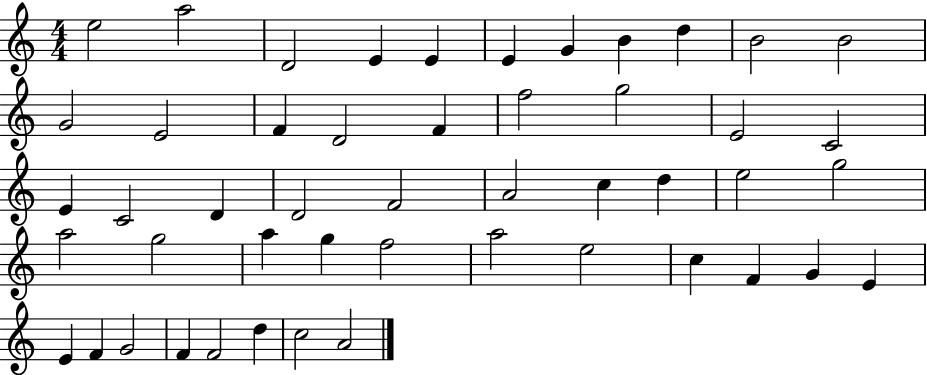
{
  \clef treble
  \numericTimeSignature
  \time 4/4
  \key c \major
  e''2 a''2 | d'2 e'4 e'4 | e'4 g'4 b'4 d''4 | b'2 b'2 | \break g'2 e'2 | f'4 d'2 f'4 | f''2 g''2 | e'2 c'2 | \break e'4 c'2 d'4 | d'2 f'2 | a'2 c''4 d''4 | e''2 g''2 | \break a''2 g''2 | a''4 g''4 f''2 | a''2 e''2 | c''4 f'4 g'4 e'4 | \break e'4 f'4 g'2 | f'4 f'2 d''4 | c''2 a'2 | \bar "|."
}